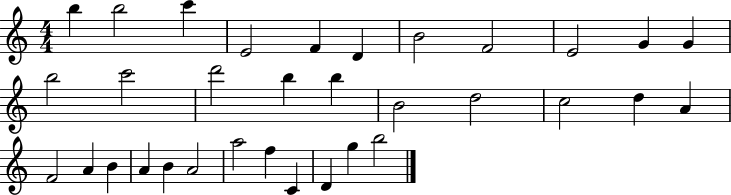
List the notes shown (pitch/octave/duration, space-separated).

B5/q B5/h C6/q E4/h F4/q D4/q B4/h F4/h E4/h G4/q G4/q B5/h C6/h D6/h B5/q B5/q B4/h D5/h C5/h D5/q A4/q F4/h A4/q B4/q A4/q B4/q A4/h A5/h F5/q C4/q D4/q G5/q B5/h